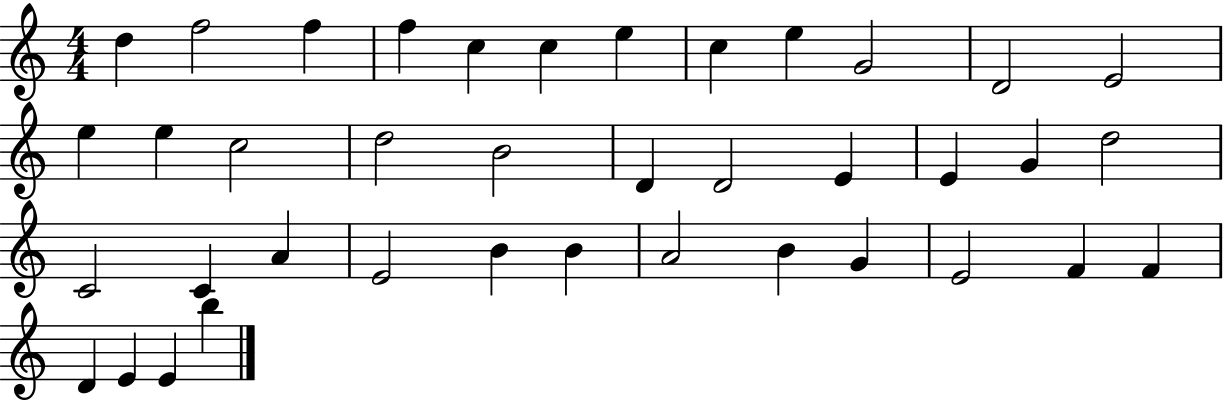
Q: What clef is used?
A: treble